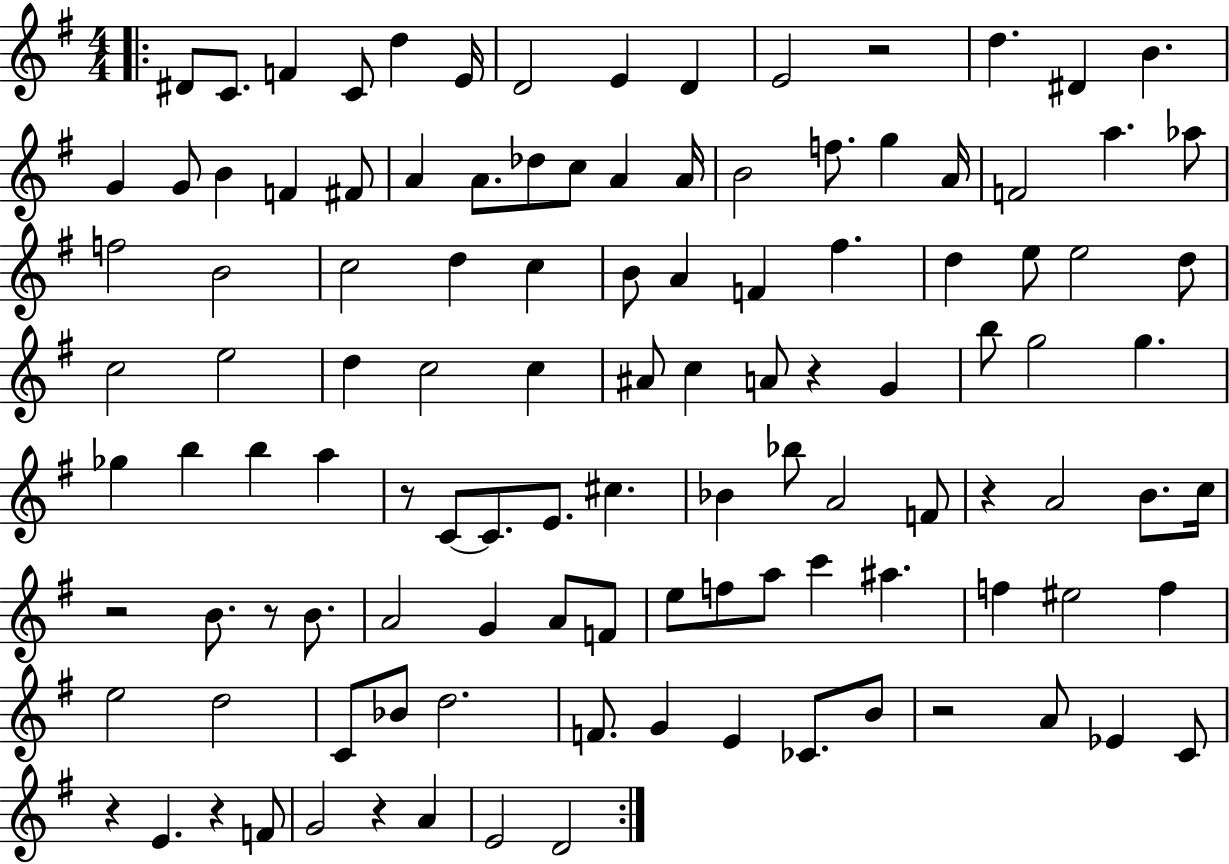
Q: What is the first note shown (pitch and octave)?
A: D#4